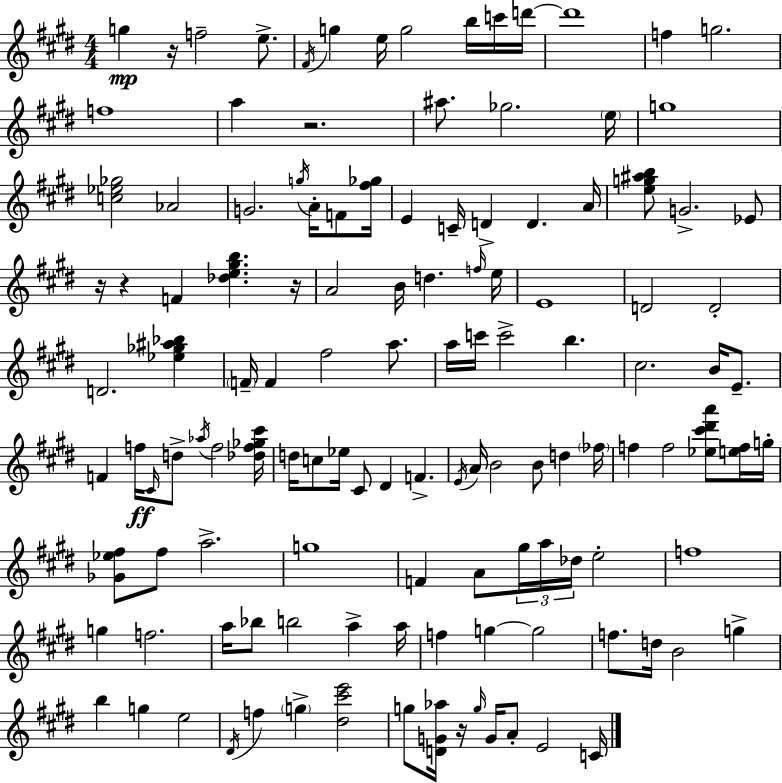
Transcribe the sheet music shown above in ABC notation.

X:1
T:
M:4/4
L:1/8
K:E
!mp!=g2 z/2 !tenuto!=f4 !accent!e3/2 | {/F/2} =g2 e/2 =g4 b/2 =c'/2 =d'/2- | =d'8 | =f2 =g6 |
=f8 | a2 z6 | ^a3/2 _g6 e/2 | =g8 |
[=c_e_g]4 _A4 | =G6 {/=g/2} .A/2 =F [^f_g]/2 | E2 !tenuto!=C/2 !accent!=D2 =D3 A/2 | [e=g^ab] !accent!=G6 _E |
z/2 z2 =F2 [_degb]3 z/2 | A4 B/2 =d3 {=f/2} e/2 | E8 | =D4 .=D4 |
=D6 [_e_g^a_b]2 | !tenuto!=F/2 =F2 ^f4 a3/2 | a/2 =c'/2 !accent!=c'4 b3 | c6 B/2 !tenuto!E3/2 |
=F2 !ff!=f/2 {C/2} !accent!=d {/_a/2} =f4 [_d=f_gc']/2 | =d/2 =c _e/2 ^C ^D2 !accent!=F3 | {/E/2} A/2 B4 B =d2 _f/2 | =f2 =f4 [_ec'd'a'] [=e=f]/2 .=g/2 |
[_G_ef] f !accent!a6 | =g8 | =F2 A (3g/2 a/2 _d/2 .e4 | =f8 |
=g2 =f6 | a/2 _b =b4 !accent!a2 a/2 | =f2 =g2- =g4 | =f3/2 =d/2 B4 !accent!=g2 |
b2 =g2 e4 | {/D/2} =f2 !accent!=g2 [dc'e']4 | =g [=D=G_a]/2 z/2 {=g/2} =G/2 .=A E4 =C/2 |]